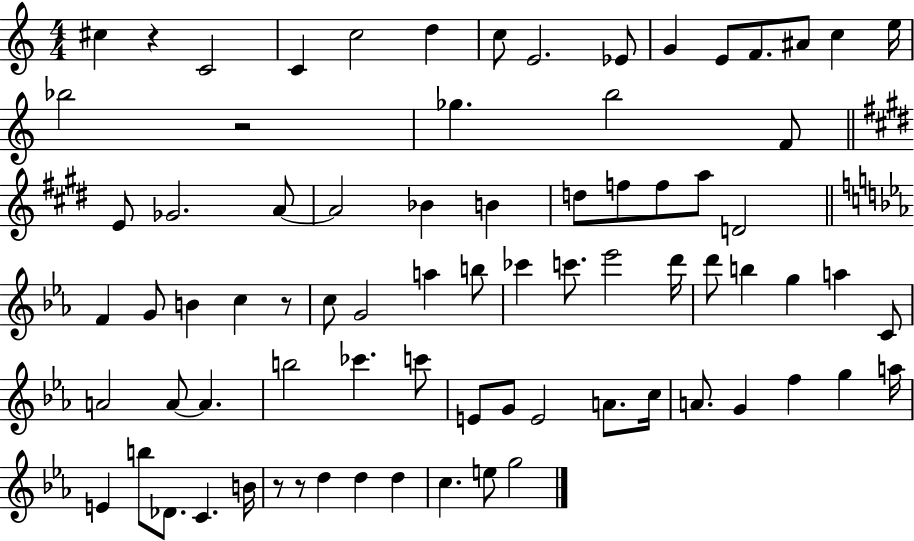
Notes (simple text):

C#5/q R/q C4/h C4/q C5/h D5/q C5/e E4/h. Eb4/e G4/q E4/e F4/e. A#4/e C5/q E5/s Bb5/h R/h Gb5/q. B5/h F4/e E4/e Gb4/h. A4/e A4/h Bb4/q B4/q D5/e F5/e F5/e A5/e D4/h F4/q G4/e B4/q C5/q R/e C5/e G4/h A5/q B5/e Cb6/q C6/e. Eb6/h D6/s D6/e B5/q G5/q A5/q C4/e A4/h A4/e A4/q. B5/h Cb6/q. C6/e E4/e G4/e E4/h A4/e. C5/s A4/e. G4/q F5/q G5/q A5/s E4/q B5/e Db4/e. C4/q. B4/s R/e R/e D5/q D5/q D5/q C5/q. E5/e G5/h